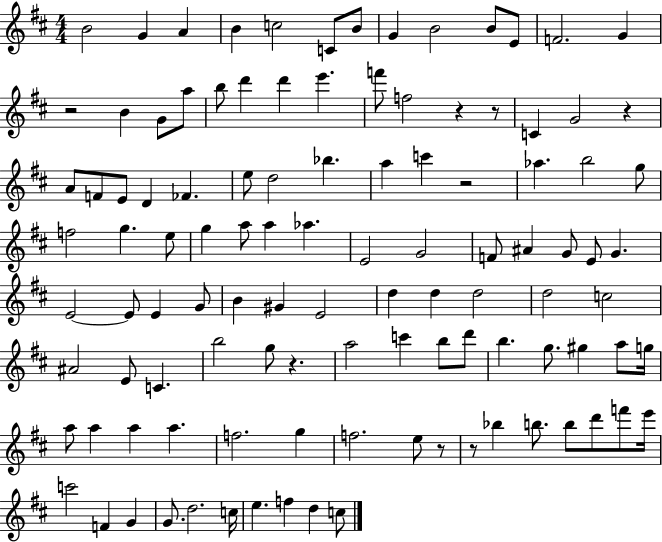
{
  \clef treble
  \numericTimeSignature
  \time 4/4
  \key d \major
  b'2 g'4 a'4 | b'4 c''2 c'8 b'8 | g'4 b'2 b'8 e'8 | f'2. g'4 | \break r2 b'4 g'8 a''8 | b''8 d'''4 d'''4 e'''4. | f'''8 f''2 r4 r8 | c'4 g'2 r4 | \break a'8 f'8 e'8 d'4 fes'4. | e''8 d''2 bes''4. | a''4 c'''4 r2 | aes''4. b''2 g''8 | \break f''2 g''4. e''8 | g''4 a''8 a''4 aes''4. | e'2 g'2 | f'8 ais'4 g'8 e'8 g'4. | \break e'2~ e'8 e'4 g'8 | b'4 gis'4 e'2 | d''4 d''4 d''2 | d''2 c''2 | \break ais'2 e'8 c'4. | b''2 g''8 r4. | a''2 c'''4 b''8 d'''8 | b''4. g''8. gis''4 a''8 g''16 | \break a''8 a''4 a''4 a''4. | f''2. g''4 | f''2. e''8 r8 | r8 bes''4 b''8. b''8 d'''8 f'''8 e'''16 | \break c'''2 f'4 g'4 | g'8. d''2. c''16 | e''4. f''4 d''4 c''8 | \bar "|."
}